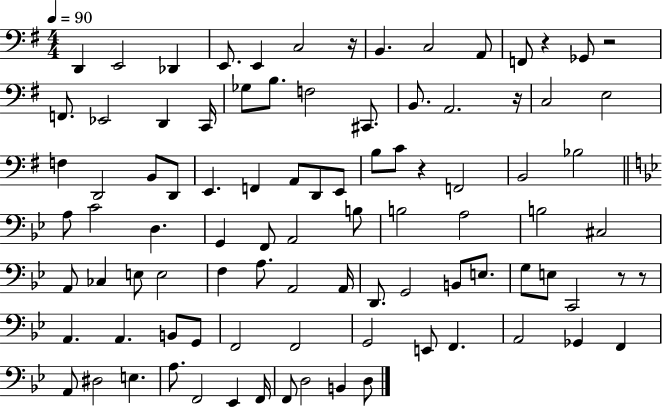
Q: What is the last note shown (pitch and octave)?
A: D3